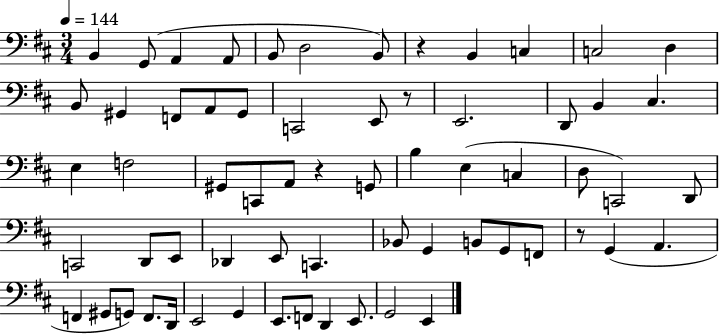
B2/q G2/e A2/q A2/e B2/e D3/h B2/e R/q B2/q C3/q C3/h D3/q B2/e G#2/q F2/e A2/e G#2/e C2/h E2/e R/e E2/h. D2/e B2/q C#3/q. E3/q F3/h G#2/e C2/e A2/e R/q G2/e B3/q E3/q C3/q D3/e C2/h D2/e C2/h D2/e E2/e Db2/q E2/e C2/q. Bb2/e G2/q B2/e G2/e F2/e R/e G2/q A2/q. F2/q G#2/e G2/e F2/e. D2/s E2/h G2/q E2/e. F2/e D2/q E2/e. G2/h E2/q